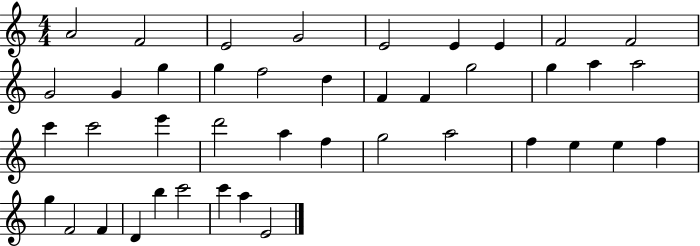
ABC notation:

X:1
T:
M:4/4
L:1/8
K:C
A4 F4 | E4 G4 | E4 E2 E2 | F4 F4 |
G4 G2 g2 | g2 f4 d2 | F2 F2 g4 | g2 a2 a4 |
c'2 c'4 e'2 | d'4 a2 f2 | g4 a4 | f2 e2 e2 f2 |
g2 F4 F2 | D2 b2 c'4 | c'2 a2 E4 |]